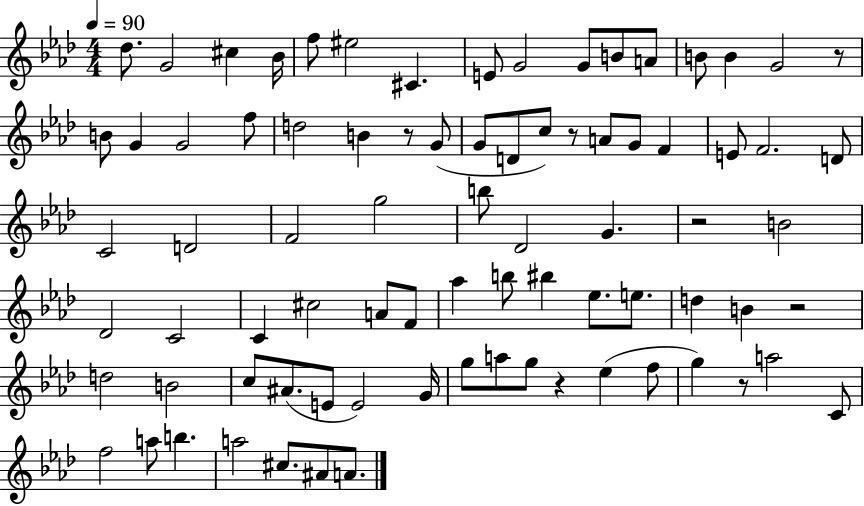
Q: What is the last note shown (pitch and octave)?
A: A4